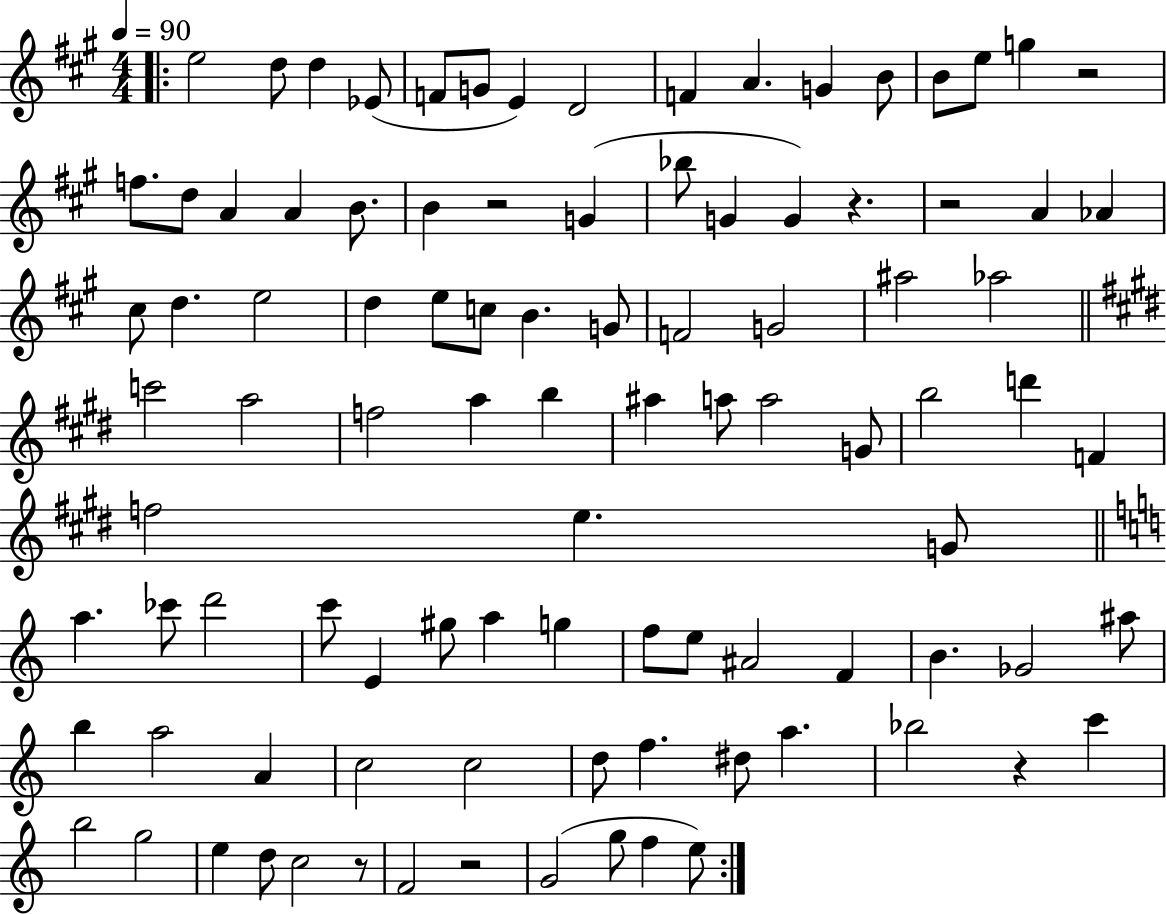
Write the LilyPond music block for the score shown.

{
  \clef treble
  \numericTimeSignature
  \time 4/4
  \key a \major
  \tempo 4 = 90
  \repeat volta 2 { \bar ".|:" e''2 d''8 d''4 ees'8( | f'8 g'8 e'4) d'2 | f'4 a'4. g'4 b'8 | b'8 e''8 g''4 r2 | \break f''8. d''8 a'4 a'4 b'8. | b'4 r2 g'4( | bes''8 g'4 g'4) r4. | r2 a'4 aes'4 | \break cis''8 d''4. e''2 | d''4 e''8 c''8 b'4. g'8 | f'2 g'2 | ais''2 aes''2 | \break \bar "||" \break \key e \major c'''2 a''2 | f''2 a''4 b''4 | ais''4 a''8 a''2 g'8 | b''2 d'''4 f'4 | \break f''2 e''4. g'8 | \bar "||" \break \key c \major a''4. ces'''8 d'''2 | c'''8 e'4 gis''8 a''4 g''4 | f''8 e''8 ais'2 f'4 | b'4. ges'2 ais''8 | \break b''4 a''2 a'4 | c''2 c''2 | d''8 f''4. dis''8 a''4. | bes''2 r4 c'''4 | \break b''2 g''2 | e''4 d''8 c''2 r8 | f'2 r2 | g'2( g''8 f''4 e''8) | \break }
}